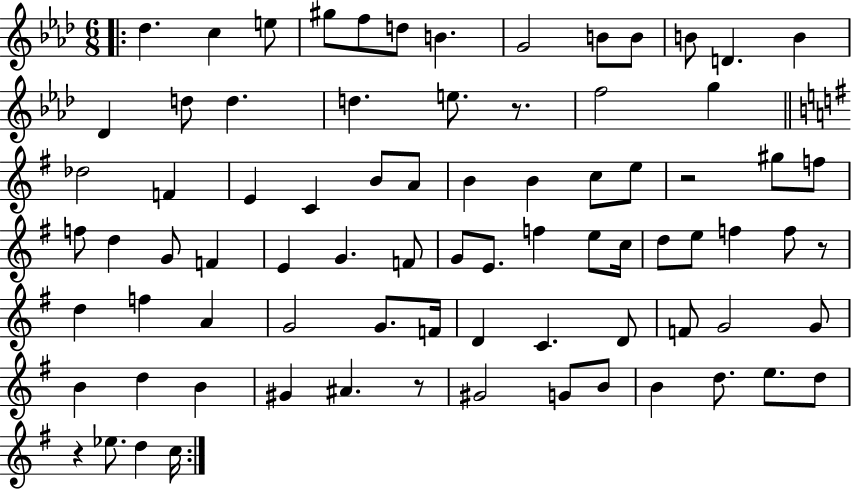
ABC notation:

X:1
T:
M:6/8
L:1/8
K:Ab
|: d3 c2 =e | ^g f =d =B3 | G4 =B =B | =B =D3 =B2 |
D2 =d =d3 | =d3 =e3/2 z3/2 | f4 g2 ||
K:G
_d4 =F2 | E2 C2 B A | B2 B2 c e | z4 ^g =f |
=f d2 G =F2 | E2 G3 =F | G E3/2 =f2 e c/2 | d e =f2 =f z |
d2 =f2 A2 | G4 G3/2 =F/2 | D2 C3 D | =F G4 G |
B2 d2 B2 | ^G2 ^A3 z | ^G4 =G B | B2 d3/2 e3/2 d |
z2 _e3/2 d2 c/2 :|